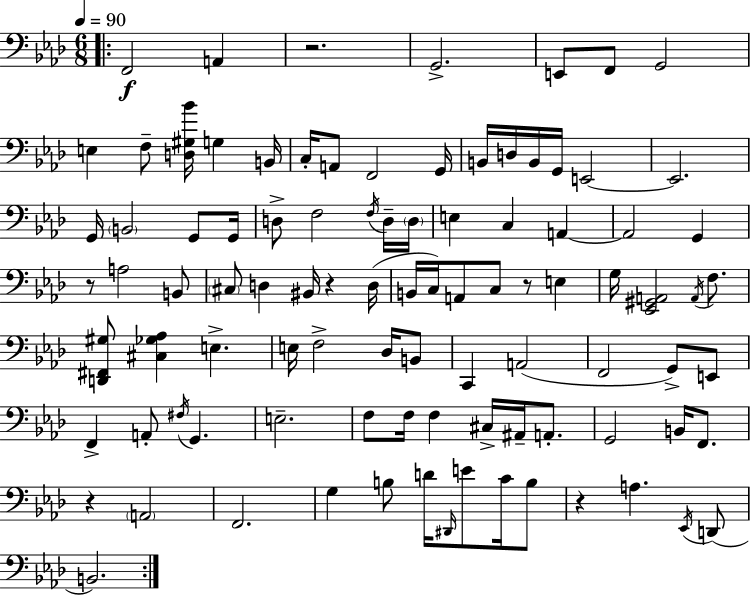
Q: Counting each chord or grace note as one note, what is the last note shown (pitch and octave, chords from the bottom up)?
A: B2